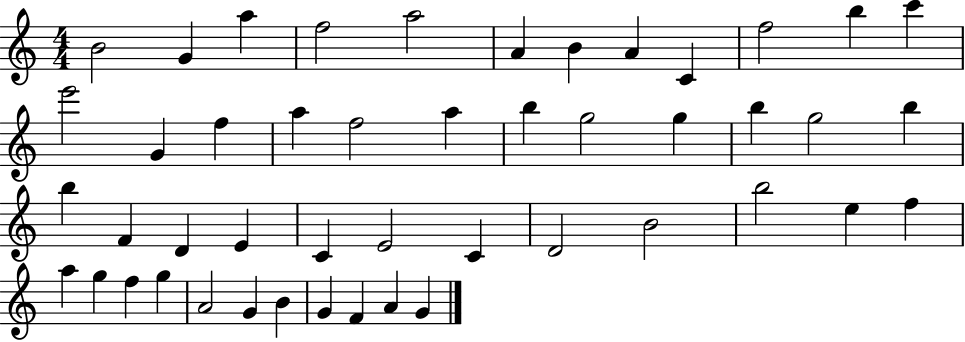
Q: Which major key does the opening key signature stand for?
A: C major